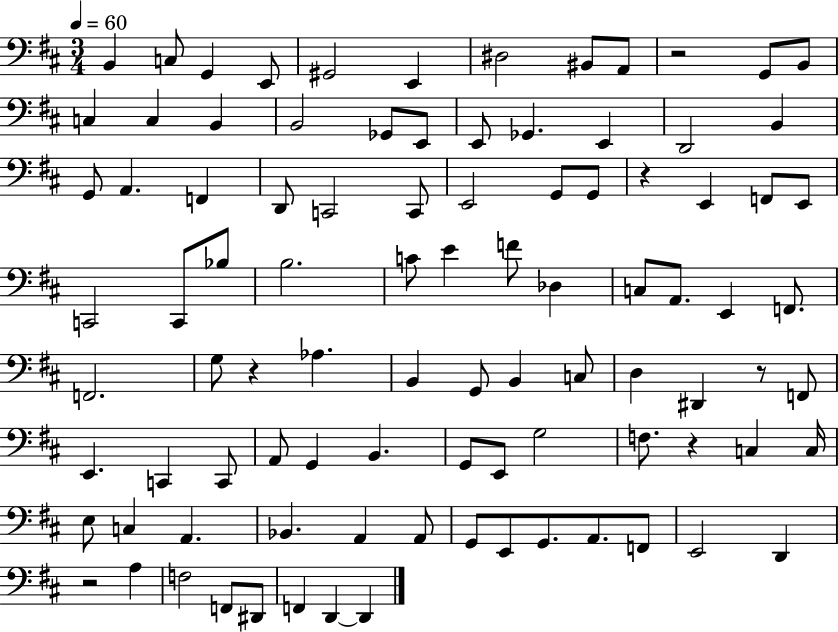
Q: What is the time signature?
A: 3/4